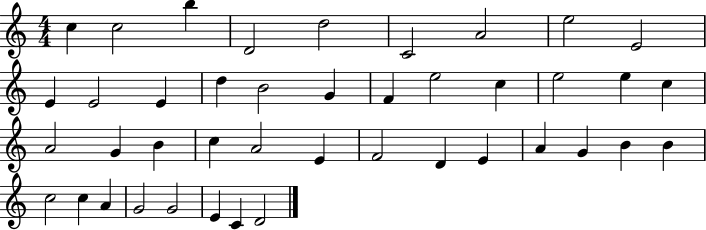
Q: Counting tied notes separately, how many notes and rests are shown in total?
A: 42